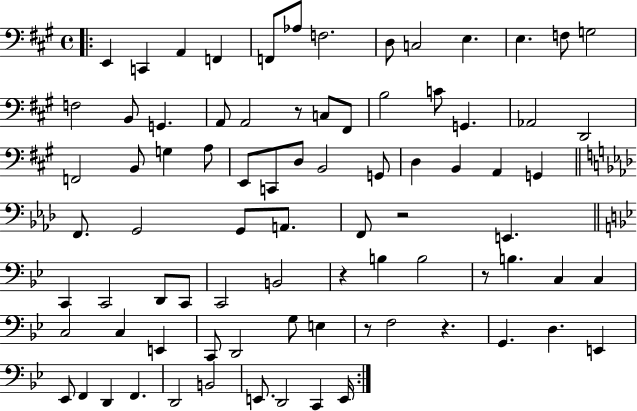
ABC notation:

X:1
T:
M:C
L:1/8
K:A clef=bass
|: E,,2 =C,,2 A,,2 =F,,2 | =F,, _A, =F,6 | D, =C,4 E,3 | E,3 =F, =G,4 |
=F,4 B,, =G,,3 | A,, A,,4 z =C, F,, | B,4 =C =G,,3 | _A,,4 D,,4 |
=F,,4 B,, =G,2 A, | E,, =C,, D, B,,4 =G,, | D,2 B,,2 A,,2 =G,,2 ||
K:Ab clef=bass
F,,3/2 G,,4 G,, =A,,3/2 | F,, z4 =E,,3 ||
K:Bb clef=bass
C,,2 C,,4 D,, C,, | C,,4 =B,,4 | z2 =B,2 =B,4 | z =B,3 C,2 C,2 |
C,4 C,2 =E,,2 | C,, D,,4 G, =E,2 | z F,4 z3 | G,,3 D,3 =E,,2 |
E,, F,,2 D,,2 F,,3 | D,,4 =B,,4 | =E,,3/2 D,,4 C,,2 =E,,/2 :|